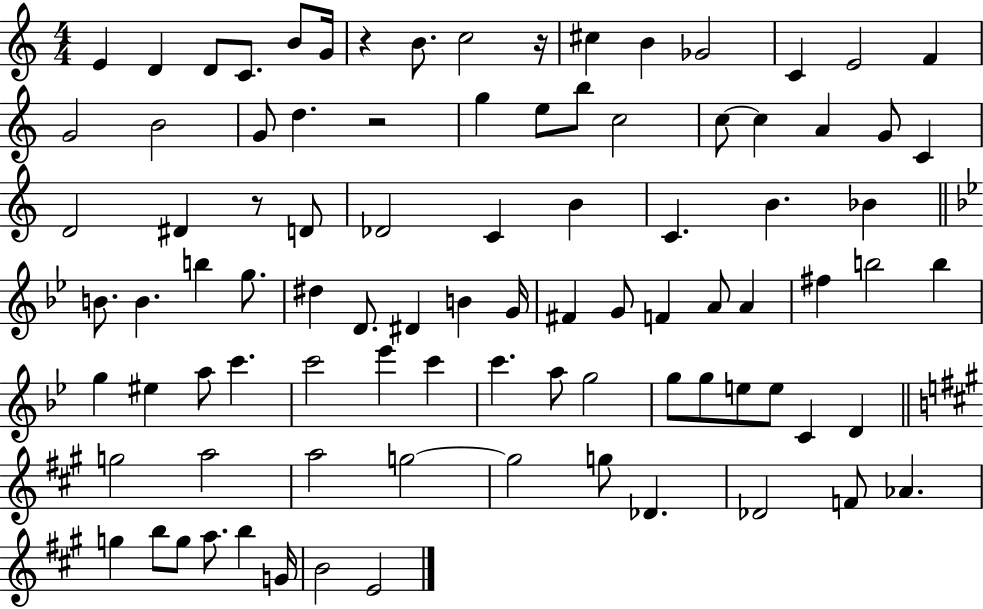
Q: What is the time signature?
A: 4/4